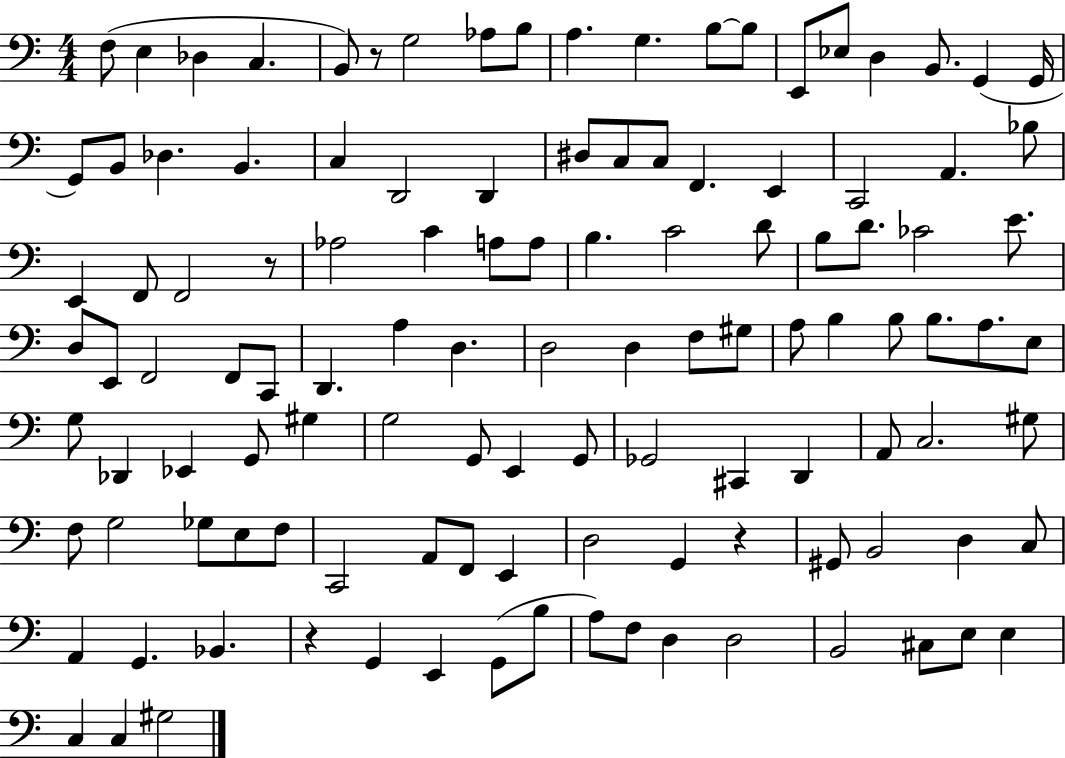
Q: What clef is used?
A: bass